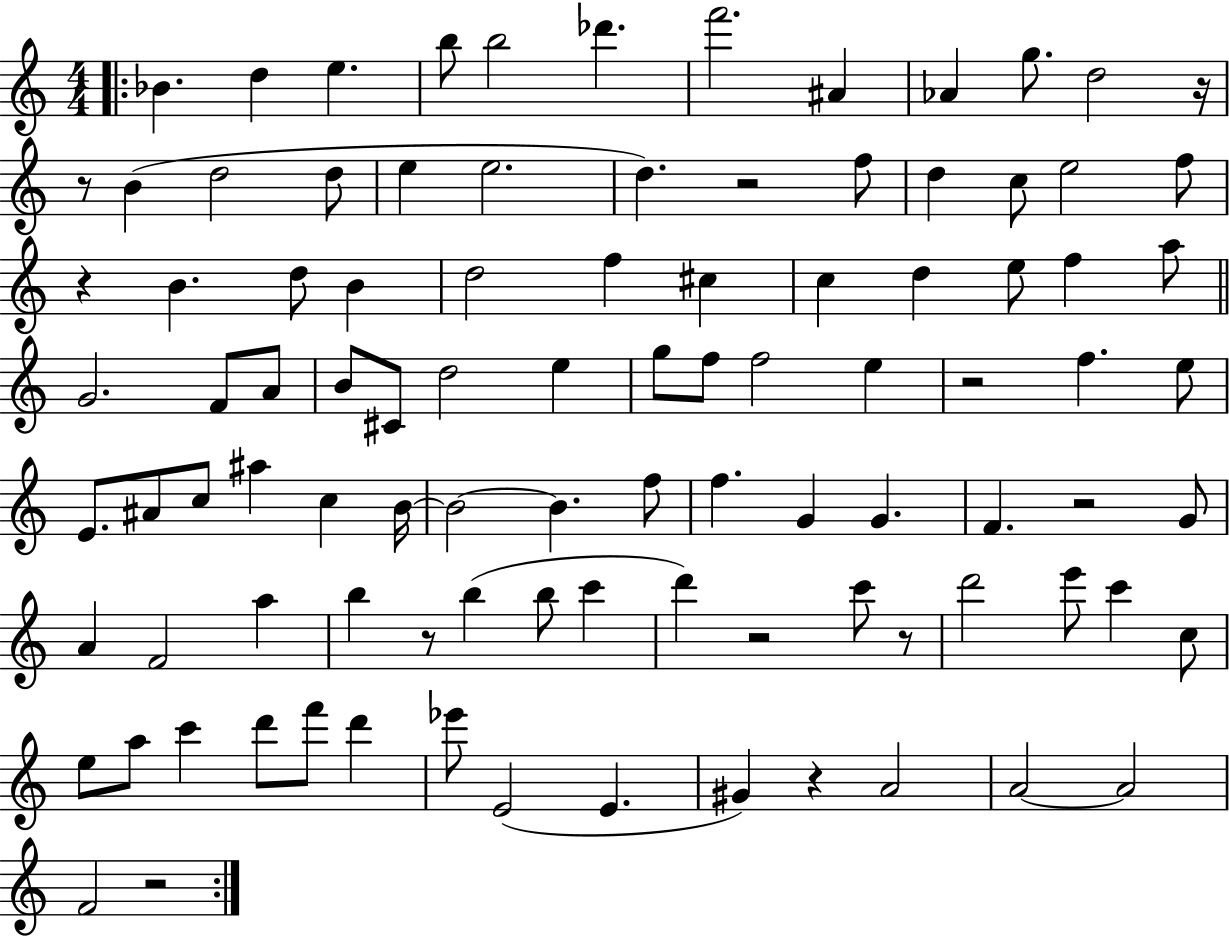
Bb4/q. D5/q E5/q. B5/e B5/h Db6/q. F6/h. A#4/q Ab4/q G5/e. D5/h R/s R/e B4/q D5/h D5/e E5/q E5/h. D5/q. R/h F5/e D5/q C5/e E5/h F5/e R/q B4/q. D5/e B4/q D5/h F5/q C#5/q C5/q D5/q E5/e F5/q A5/e G4/h. F4/e A4/e B4/e C#4/e D5/h E5/q G5/e F5/e F5/h E5/q R/h F5/q. E5/e E4/e. A#4/e C5/e A#5/q C5/q B4/s B4/h B4/q. F5/e F5/q. G4/q G4/q. F4/q. R/h G4/e A4/q F4/h A5/q B5/q R/e B5/q B5/e C6/q D6/q R/h C6/e R/e D6/h E6/e C6/q C5/e E5/e A5/e C6/q D6/e F6/e D6/q Eb6/e E4/h E4/q. G#4/q R/q A4/h A4/h A4/h F4/h R/h